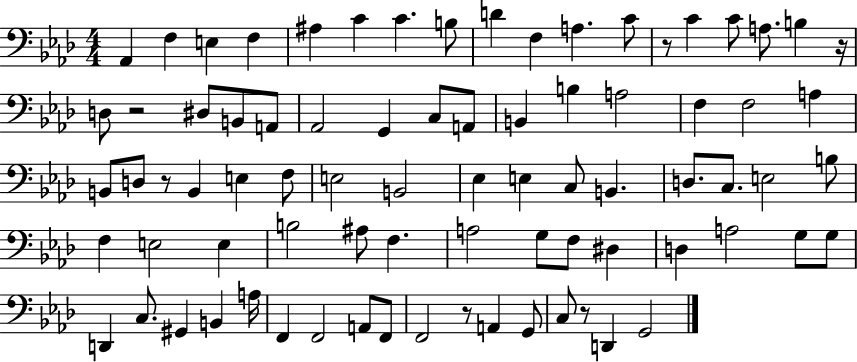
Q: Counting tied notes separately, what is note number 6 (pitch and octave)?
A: C4